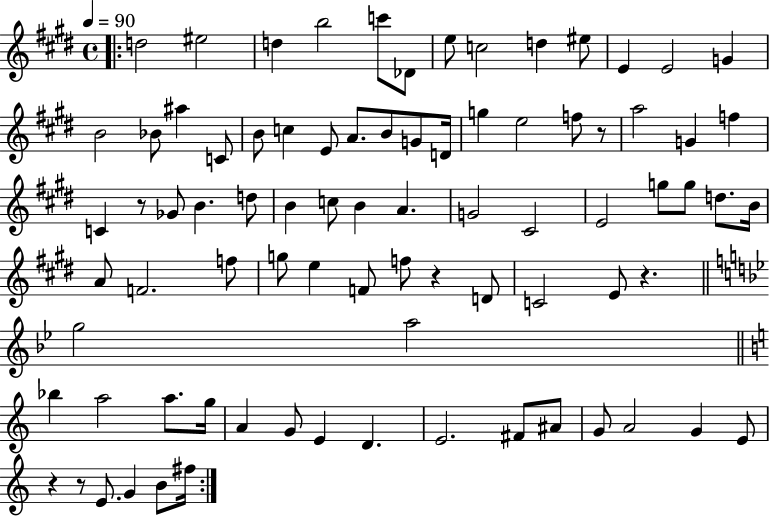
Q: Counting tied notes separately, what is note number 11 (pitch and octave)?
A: E4